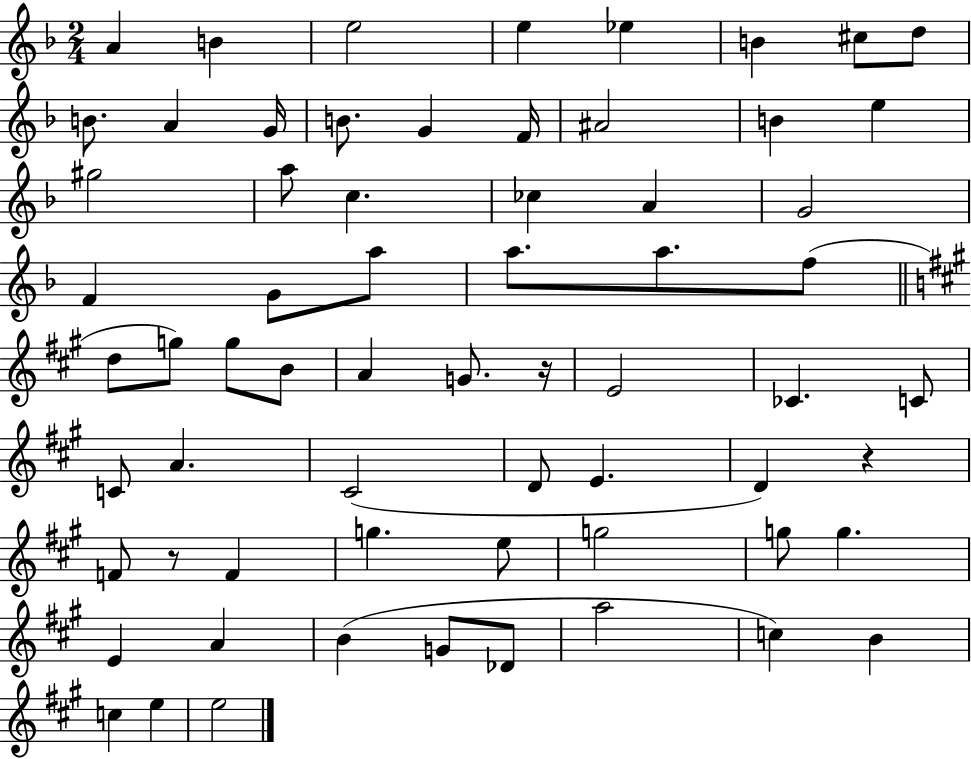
{
  \clef treble
  \numericTimeSignature
  \time 2/4
  \key f \major
  a'4 b'4 | e''2 | e''4 ees''4 | b'4 cis''8 d''8 | \break b'8. a'4 g'16 | b'8. g'4 f'16 | ais'2 | b'4 e''4 | \break gis''2 | a''8 c''4. | ces''4 a'4 | g'2 | \break f'4 g'8 a''8 | a''8. a''8. f''8( | \bar "||" \break \key a \major d''8 g''8) g''8 b'8 | a'4 g'8. r16 | e'2 | ces'4. c'8 | \break c'8 a'4. | cis'2( | d'8 e'4. | d'4) r4 | \break f'8 r8 f'4 | g''4. e''8 | g''2 | g''8 g''4. | \break e'4 a'4 | b'4( g'8 des'8 | a''2 | c''4) b'4 | \break c''4 e''4 | e''2 | \bar "|."
}